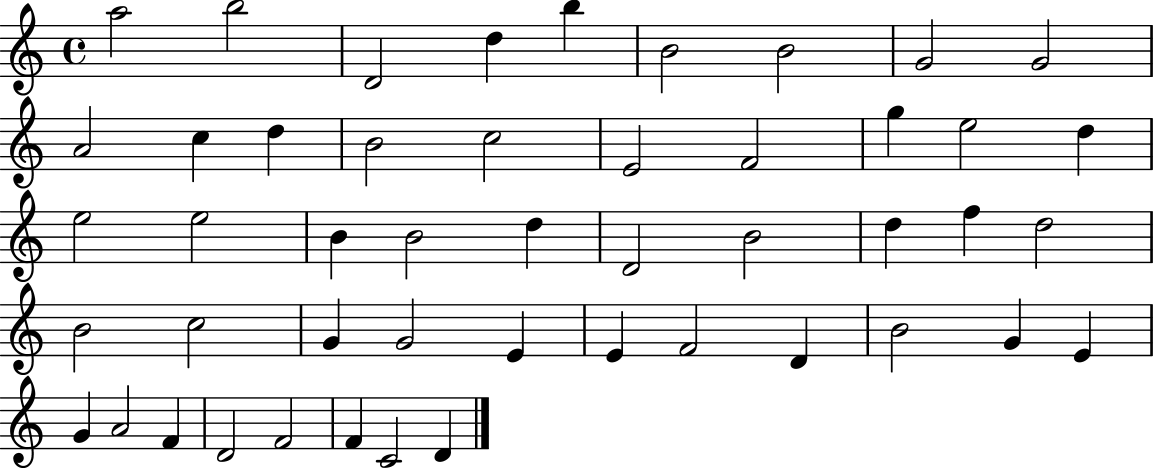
{
  \clef treble
  \time 4/4
  \defaultTimeSignature
  \key c \major
  a''2 b''2 | d'2 d''4 b''4 | b'2 b'2 | g'2 g'2 | \break a'2 c''4 d''4 | b'2 c''2 | e'2 f'2 | g''4 e''2 d''4 | \break e''2 e''2 | b'4 b'2 d''4 | d'2 b'2 | d''4 f''4 d''2 | \break b'2 c''2 | g'4 g'2 e'4 | e'4 f'2 d'4 | b'2 g'4 e'4 | \break g'4 a'2 f'4 | d'2 f'2 | f'4 c'2 d'4 | \bar "|."
}